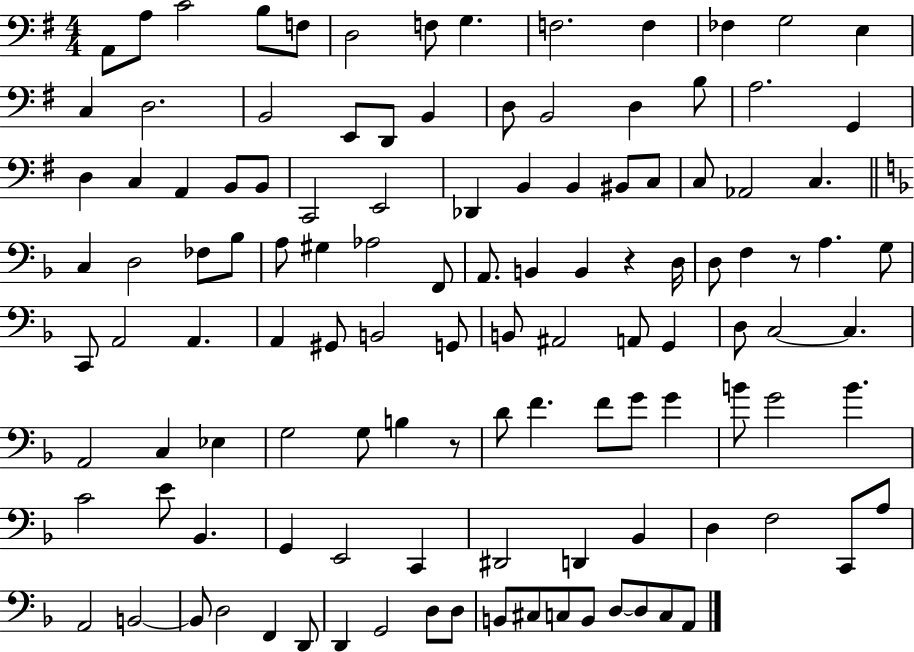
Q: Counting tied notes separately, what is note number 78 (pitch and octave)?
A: F4